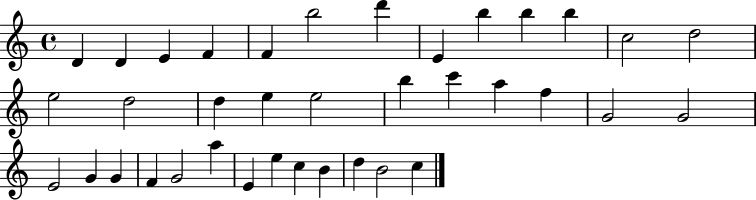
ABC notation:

X:1
T:
M:C
L:1/8
K:C
D2 D2 E2 F2 | F2 b4 d'2 | E2 b2 b2 b2 | c4 d4 |
e4 d4 | d2 e2 e4 | b2 c'2 a2 f2 | G4 G4 |
E4 G2 G2 | F2 G4 a2 | E2 e2 c2 B2 | d2 B4 c2 |]